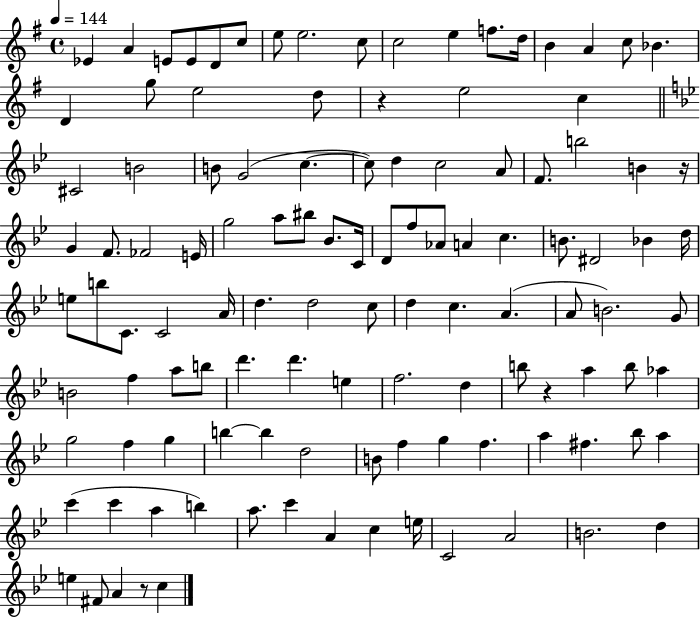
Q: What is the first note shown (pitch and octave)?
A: Eb4